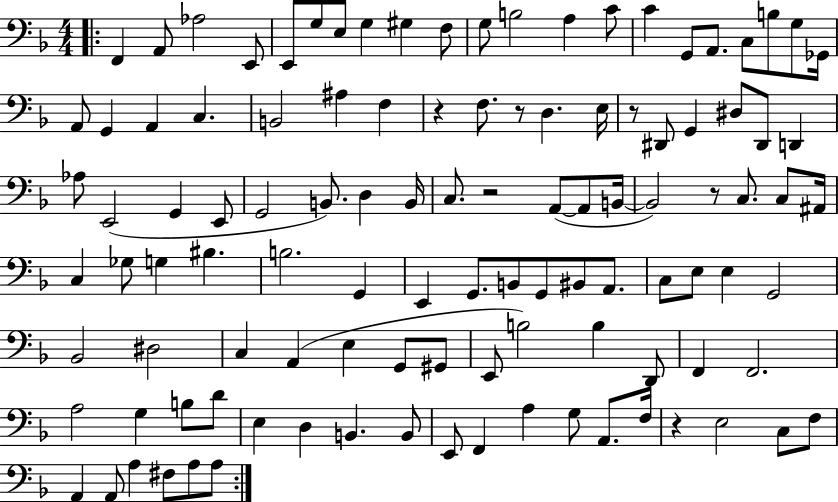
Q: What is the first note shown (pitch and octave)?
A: F2